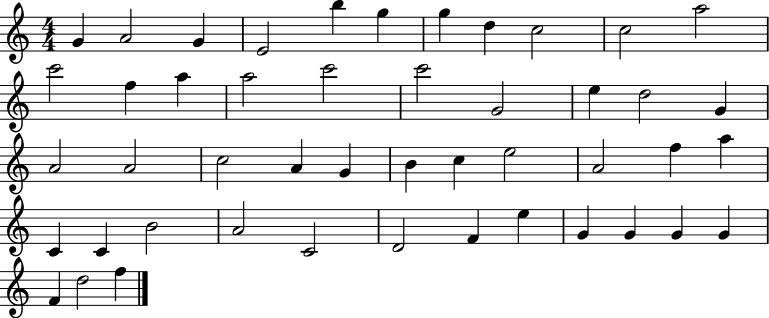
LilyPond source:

{
  \clef treble
  \numericTimeSignature
  \time 4/4
  \key c \major
  g'4 a'2 g'4 | e'2 b''4 g''4 | g''4 d''4 c''2 | c''2 a''2 | \break c'''2 f''4 a''4 | a''2 c'''2 | c'''2 g'2 | e''4 d''2 g'4 | \break a'2 a'2 | c''2 a'4 g'4 | b'4 c''4 e''2 | a'2 f''4 a''4 | \break c'4 c'4 b'2 | a'2 c'2 | d'2 f'4 e''4 | g'4 g'4 g'4 g'4 | \break f'4 d''2 f''4 | \bar "|."
}